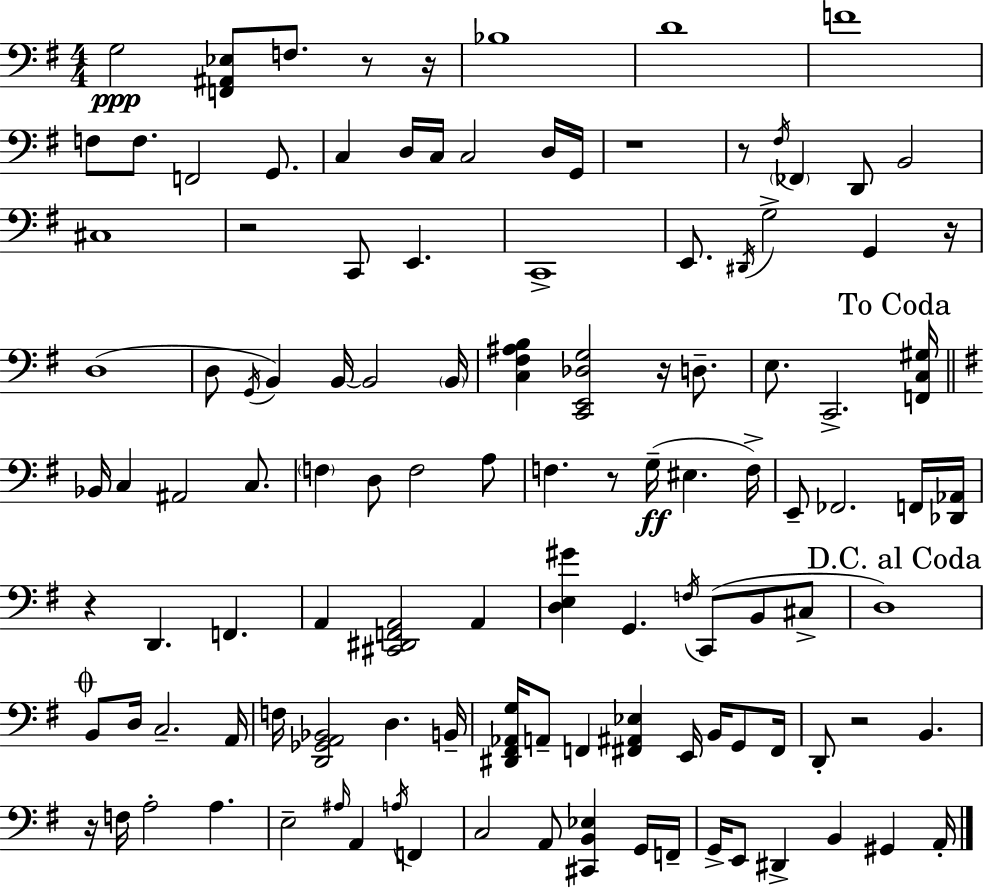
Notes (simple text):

G3/h [F2,A#2,Eb3]/e F3/e. R/e R/s Bb3/w D4/w F4/w F3/e F3/e. F2/h G2/e. C3/q D3/s C3/s C3/h D3/s G2/s R/w R/e {F#3/s} Fb2/q D2/e B2/h C#3/w R/h C2/e E2/q. C2/w E2/e. {D#2/s} G3/h G2/q R/s D3/w D3/e {G2/s} B2/q B2/s B2/h B2/s [C3,F#3,A#3,B3]/q [C2,E2,Db3,G3]/h R/s D3/e. E3/e. C2/h. [F2,C3,G#3]/s Bb2/s C3/q A#2/h C3/e. F3/q D3/e F3/h A3/e F3/q. R/e G3/s E#3/q. F3/s E2/e Fb2/h. F2/s [Db2,Ab2]/s R/q D2/q. F2/q. A2/q [C#2,D#2,F2,A2]/h A2/q [D3,E3,G#4]/q G2/q. {F3/s} C2/e B2/e C#3/e D3/w B2/e D3/s C3/h. A2/s F3/s [D2,Gb2,A2,Bb2]/h D3/q. B2/s [D#2,F#2,Ab2,G3]/s A2/e F2/q [F#2,A#2,Eb3]/q E2/s B2/s G2/e F#2/s D2/e R/h B2/q. R/s F3/s A3/h A3/q. E3/h {A#3/s} A2/q {A3/s} F2/q C3/h A2/e [C#2,B2,Eb3]/q G2/s F2/s G2/s E2/e D#2/q B2/q G#2/q A2/s